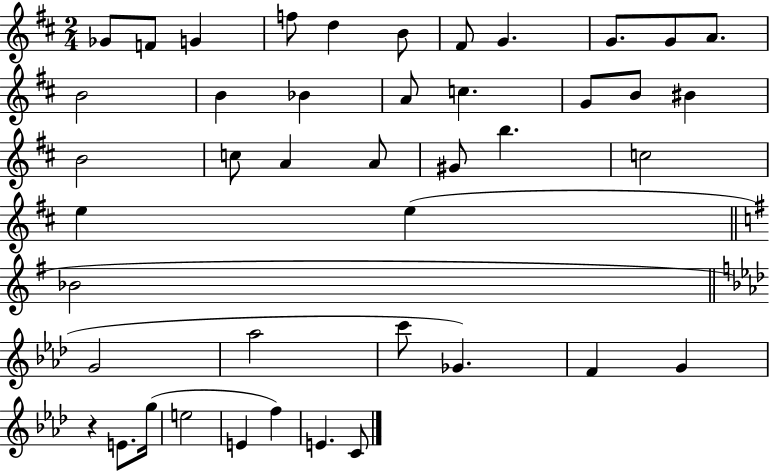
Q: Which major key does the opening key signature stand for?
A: D major